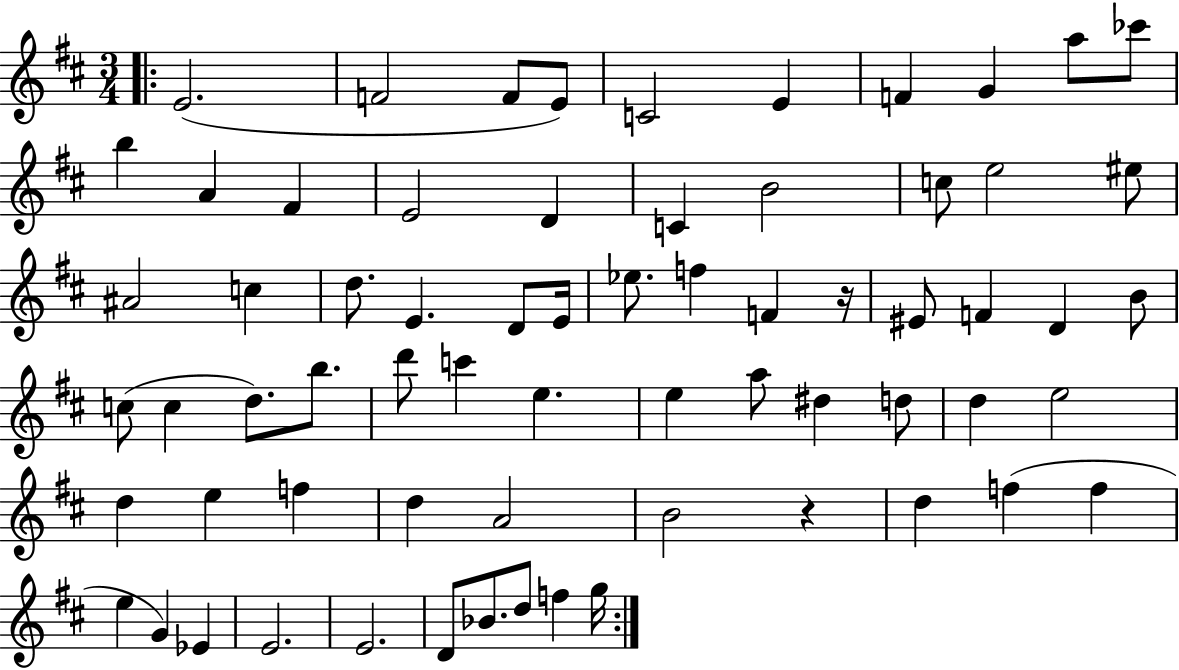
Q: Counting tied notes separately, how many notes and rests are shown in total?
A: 67